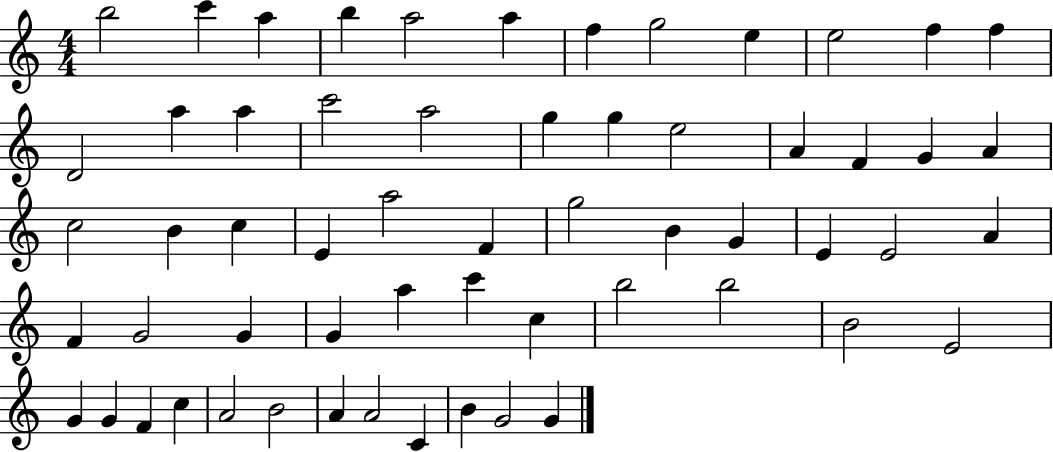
B5/h C6/q A5/q B5/q A5/h A5/q F5/q G5/h E5/q E5/h F5/q F5/q D4/h A5/q A5/q C6/h A5/h G5/q G5/q E5/h A4/q F4/q G4/q A4/q C5/h B4/q C5/q E4/q A5/h F4/q G5/h B4/q G4/q E4/q E4/h A4/q F4/q G4/h G4/q G4/q A5/q C6/q C5/q B5/h B5/h B4/h E4/h G4/q G4/q F4/q C5/q A4/h B4/h A4/q A4/h C4/q B4/q G4/h G4/q